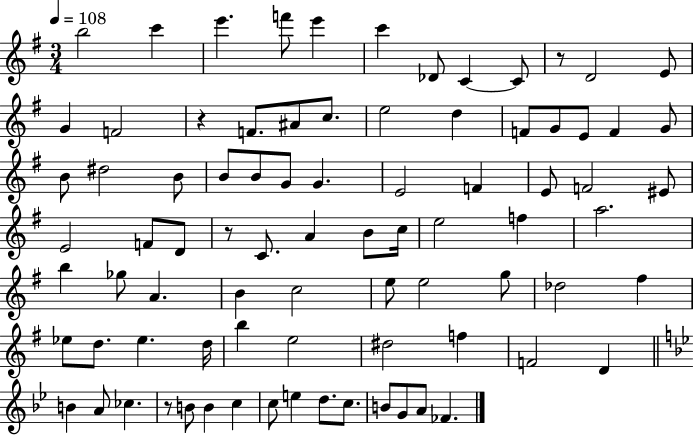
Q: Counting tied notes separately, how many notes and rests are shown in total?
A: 83